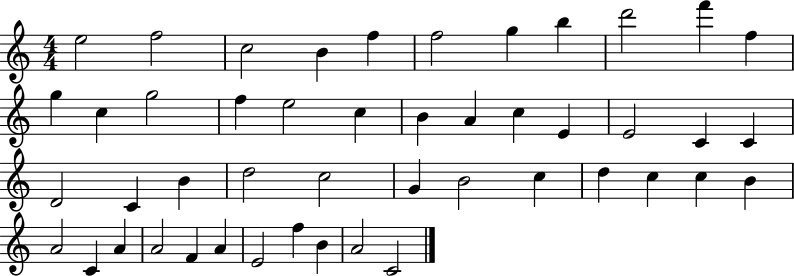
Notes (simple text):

E5/h F5/h C5/h B4/q F5/q F5/h G5/q B5/q D6/h F6/q F5/q G5/q C5/q G5/h F5/q E5/h C5/q B4/q A4/q C5/q E4/q E4/h C4/q C4/q D4/h C4/q B4/q D5/h C5/h G4/q B4/h C5/q D5/q C5/q C5/q B4/q A4/h C4/q A4/q A4/h F4/q A4/q E4/h F5/q B4/q A4/h C4/h